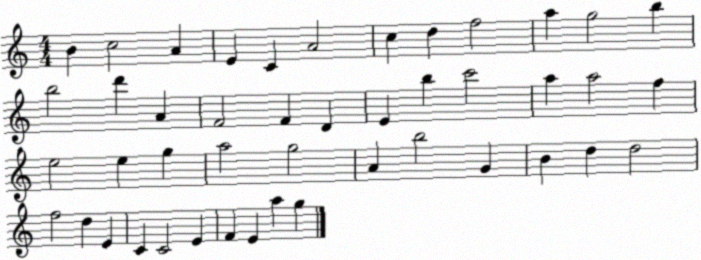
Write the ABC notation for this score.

X:1
T:
M:4/4
L:1/8
K:C
B2 c4 A2 | E2 C2 A4 | c2 d2 f4 | a2 g4 b2 |
b4 d'2 A2 | F4 F2 D2 | E2 b2 c'4 | a2 a4 f2 |
e4 e2 g2 | a4 g4 | A2 b4 G2 | B2 d2 d4 |
f4 d2 E2 | C2 C4 E2 | F2 E2 a2 g2 |]